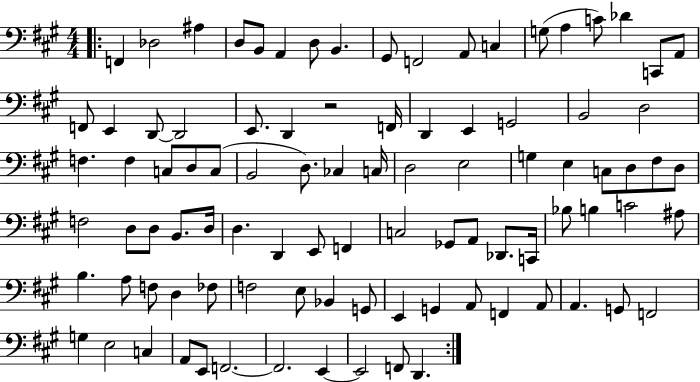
{
  \clef bass
  \numericTimeSignature
  \time 4/4
  \key a \major
  \repeat volta 2 { \bar ".|:" f,4 des2 ais4 | d8 b,8 a,4 d8 b,4. | gis,8 f,2 a,8 c4 | g8( a4 c'8) des'4 c,8 a,8 | \break f,8 e,4 d,8~ d,2 | e,8. d,4 r2 f,16 | d,4 e,4 g,2 | b,2 d2 | \break f4. f4 c8 d8 c8( | b,2 d8.) ces4 c16 | d2 e2 | g4 e4 c8 d8 fis8 d8 | \break f2 d8 d8 b,8. d16 | d4. d,4 e,8 f,4 | c2 ges,8 a,8 des,8. c,16 | bes8 b4 c'2 ais8 | \break b4. a8 f8 d4 fes8 | f2 e8 bes,4 g,8 | e,4 g,4 a,8 f,4 a,8 | a,4. g,8 f,2 | \break g4 e2 c4 | a,8 e,8 f,2.~ | f,2. e,4~ | e,2 f,8 d,4. | \break }
}